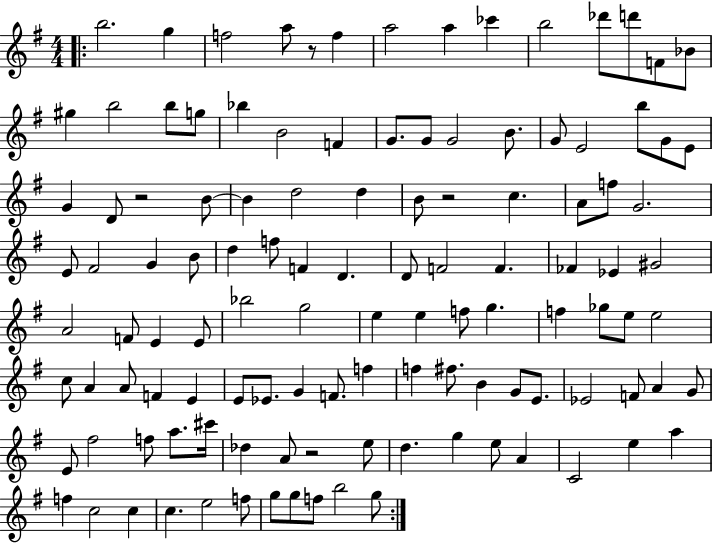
{
  \clef treble
  \numericTimeSignature
  \time 4/4
  \key g \major
  \repeat volta 2 { \bar ".|:" b''2. g''4 | f''2 a''8 r8 f''4 | a''2 a''4 ces'''4 | b''2 des'''8 d'''8 f'8 bes'8 | \break gis''4 b''2 b''8 g''8 | bes''4 b'2 f'4 | g'8. g'8 g'2 b'8. | g'8 e'2 b''8 g'8 e'8 | \break g'4 d'8 r2 b'8~ | b'4 d''2 d''4 | b'8 r2 c''4. | a'8 f''8 g'2. | \break e'8 fis'2 g'4 b'8 | d''4 f''8 f'4 d'4. | d'8 f'2 f'4. | fes'4 ees'4 gis'2 | \break a'2 f'8 e'4 e'8 | bes''2 g''2 | e''4 e''4 f''8 g''4. | f''4 ges''8 e''8 e''2 | \break c''8 a'4 a'8 f'4 e'4 | e'8 ees'8. g'4 f'8. f''4 | f''4 fis''8. b'4 g'8 e'8. | ees'2 f'8 a'4 g'8 | \break e'8 fis''2 f''8 a''8. cis'''16 | des''4 a'8 r2 e''8 | d''4. g''4 e''8 a'4 | c'2 e''4 a''4 | \break f''4 c''2 c''4 | c''4. e''2 f''8 | g''8 g''8 f''8 b''2 g''8 | }
}